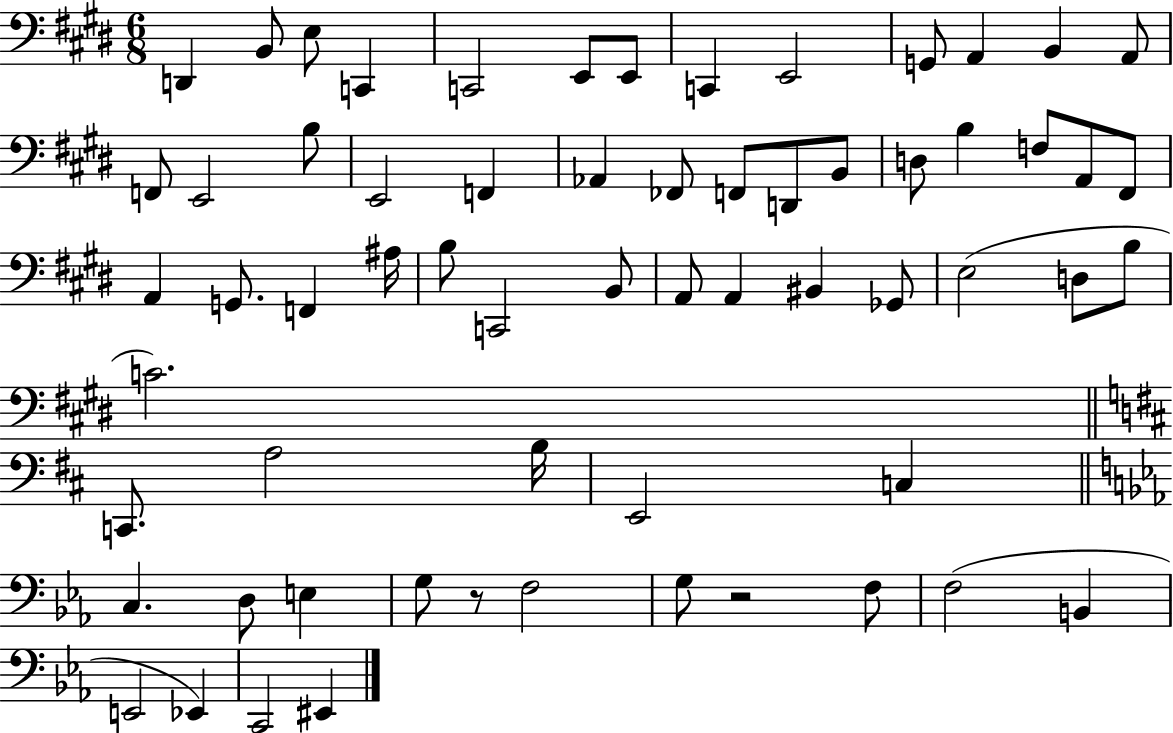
D2/q B2/e E3/e C2/q C2/h E2/e E2/e C2/q E2/h G2/e A2/q B2/q A2/e F2/e E2/h B3/e E2/h F2/q Ab2/q Fb2/e F2/e D2/e B2/e D3/e B3/q F3/e A2/e F#2/e A2/q G2/e. F2/q A#3/s B3/e C2/h B2/e A2/e A2/q B#2/q Gb2/e E3/h D3/e B3/e C4/h. C2/e. A3/h B3/s E2/h C3/q C3/q. D3/e E3/q G3/e R/e F3/h G3/e R/h F3/e F3/h B2/q E2/h Eb2/q C2/h E#2/q